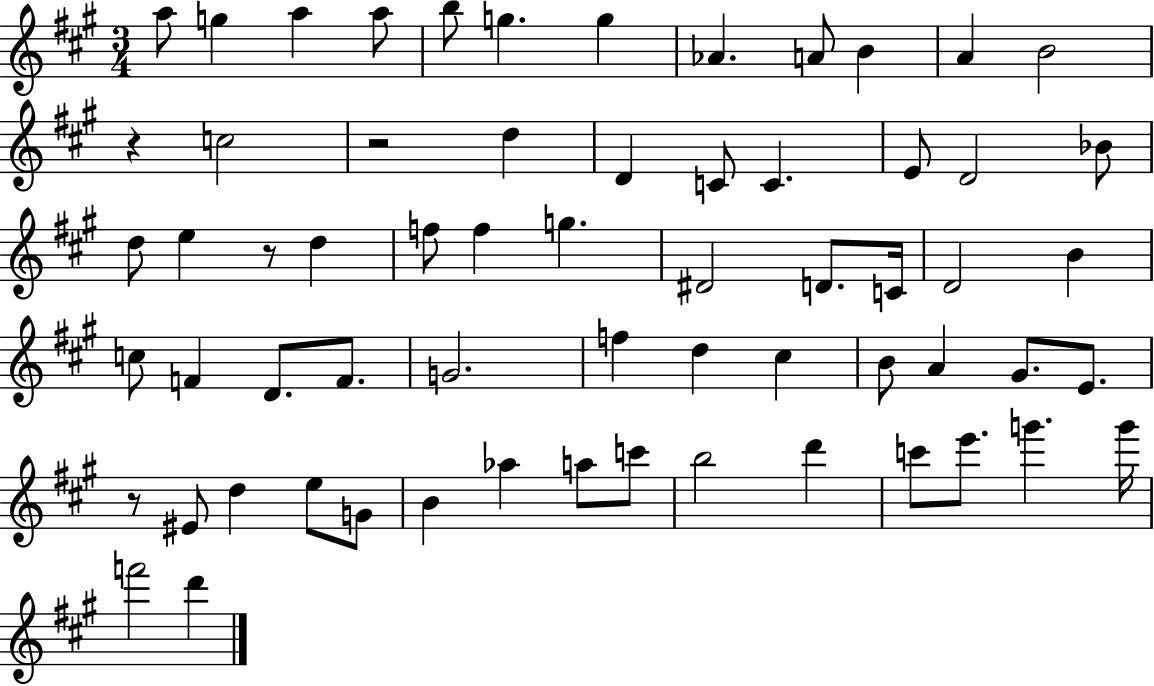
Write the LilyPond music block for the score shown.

{
  \clef treble
  \numericTimeSignature
  \time 3/4
  \key a \major
  a''8 g''4 a''4 a''8 | b''8 g''4. g''4 | aes'4. a'8 b'4 | a'4 b'2 | \break r4 c''2 | r2 d''4 | d'4 c'8 c'4. | e'8 d'2 bes'8 | \break d''8 e''4 r8 d''4 | f''8 f''4 g''4. | dis'2 d'8. c'16 | d'2 b'4 | \break c''8 f'4 d'8. f'8. | g'2. | f''4 d''4 cis''4 | b'8 a'4 gis'8. e'8. | \break r8 eis'8 d''4 e''8 g'8 | b'4 aes''4 a''8 c'''8 | b''2 d'''4 | c'''8 e'''8. g'''4. g'''16 | \break f'''2 d'''4 | \bar "|."
}